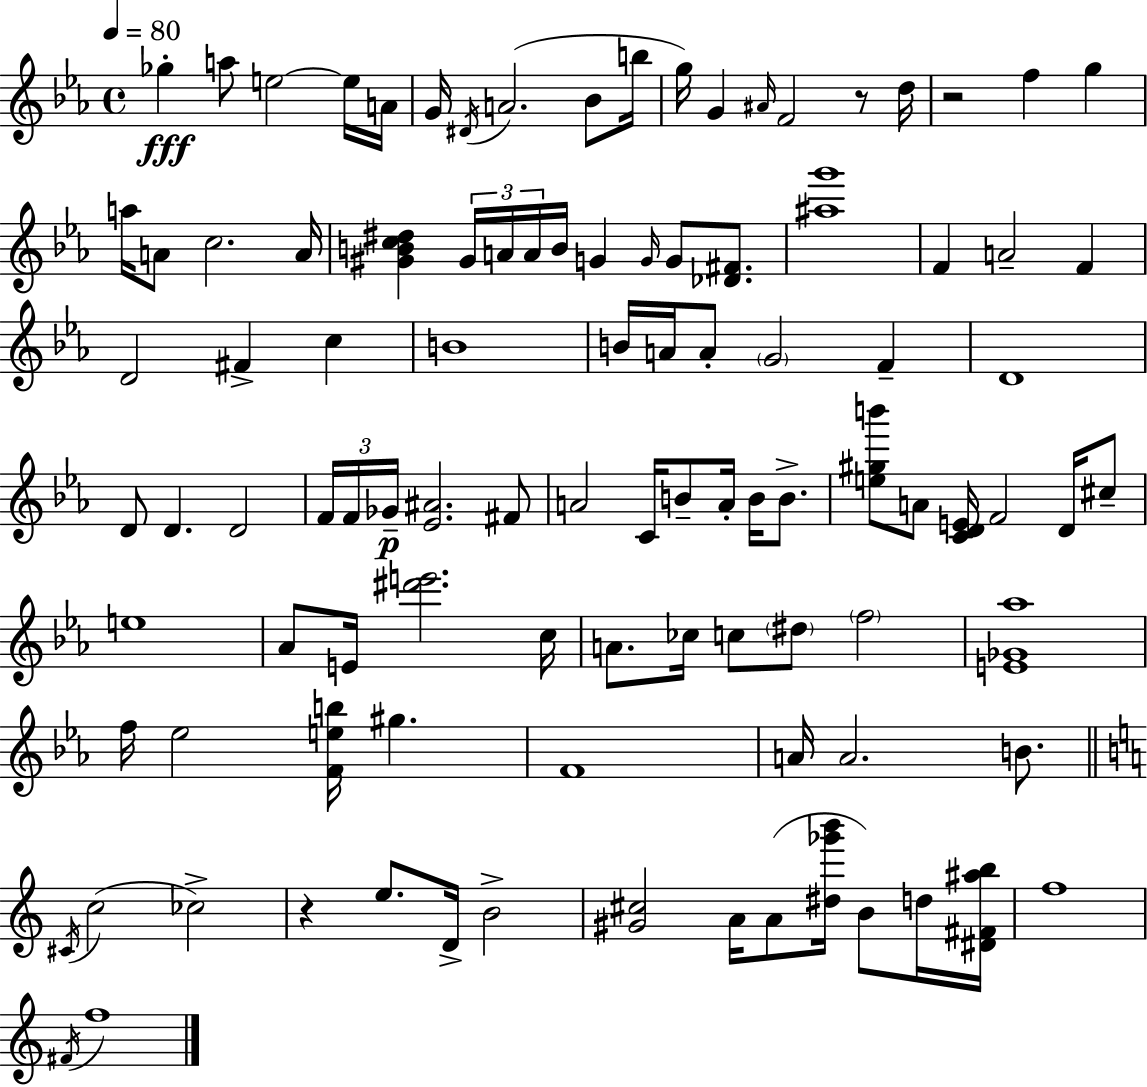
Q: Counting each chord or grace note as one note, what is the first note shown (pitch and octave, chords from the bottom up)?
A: Gb5